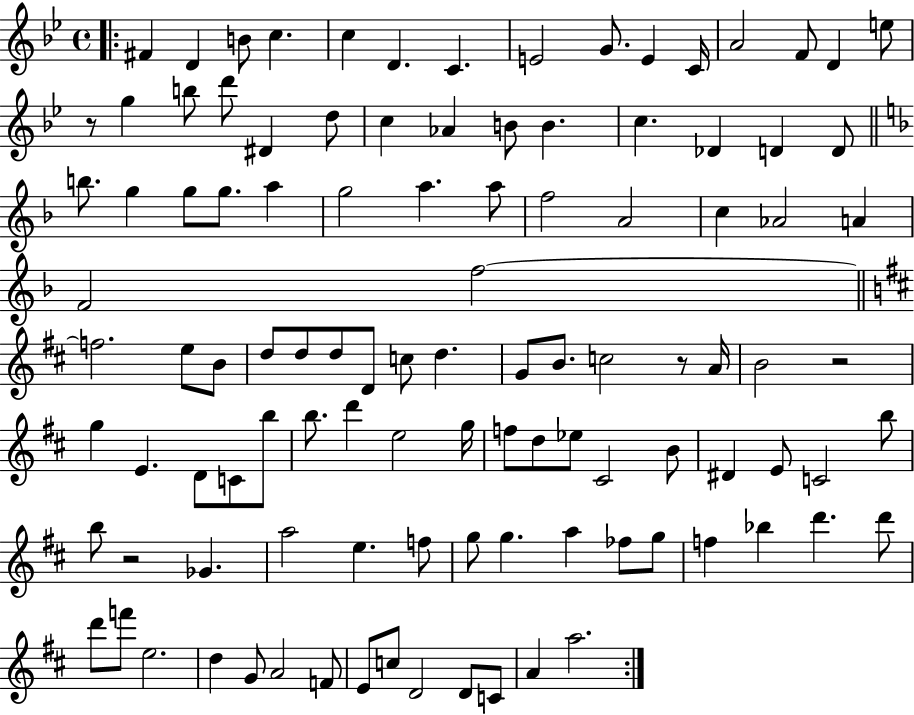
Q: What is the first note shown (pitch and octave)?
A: F#4